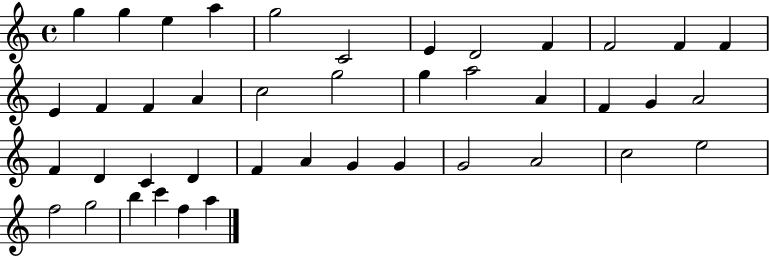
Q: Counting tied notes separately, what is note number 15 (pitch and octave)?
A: F4